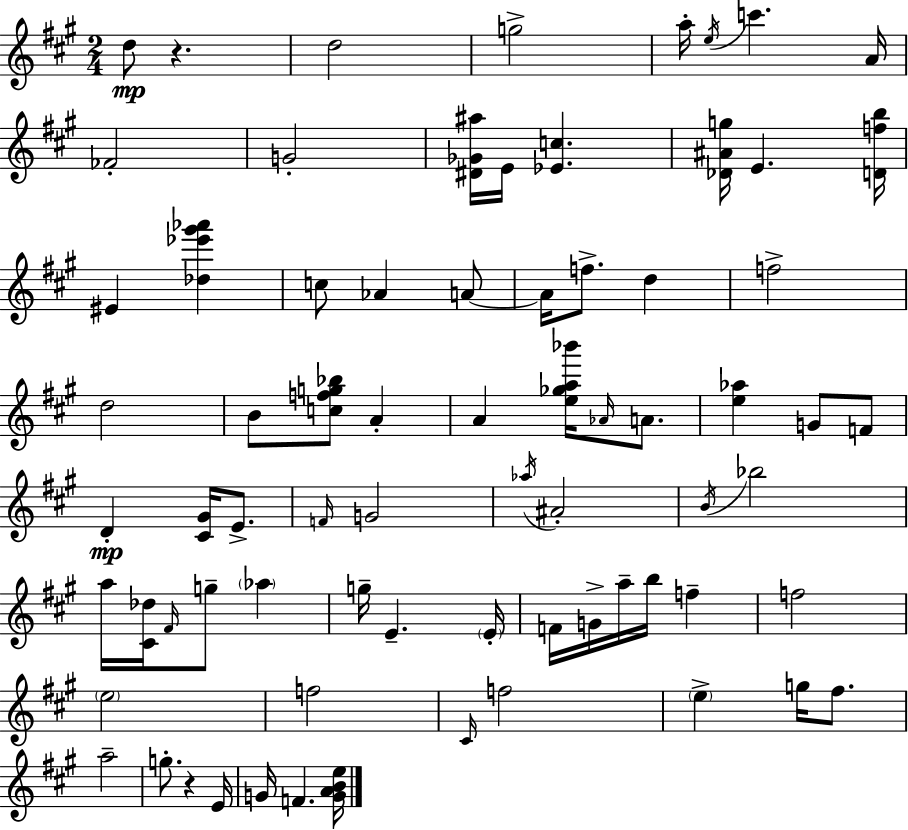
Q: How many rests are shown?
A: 2